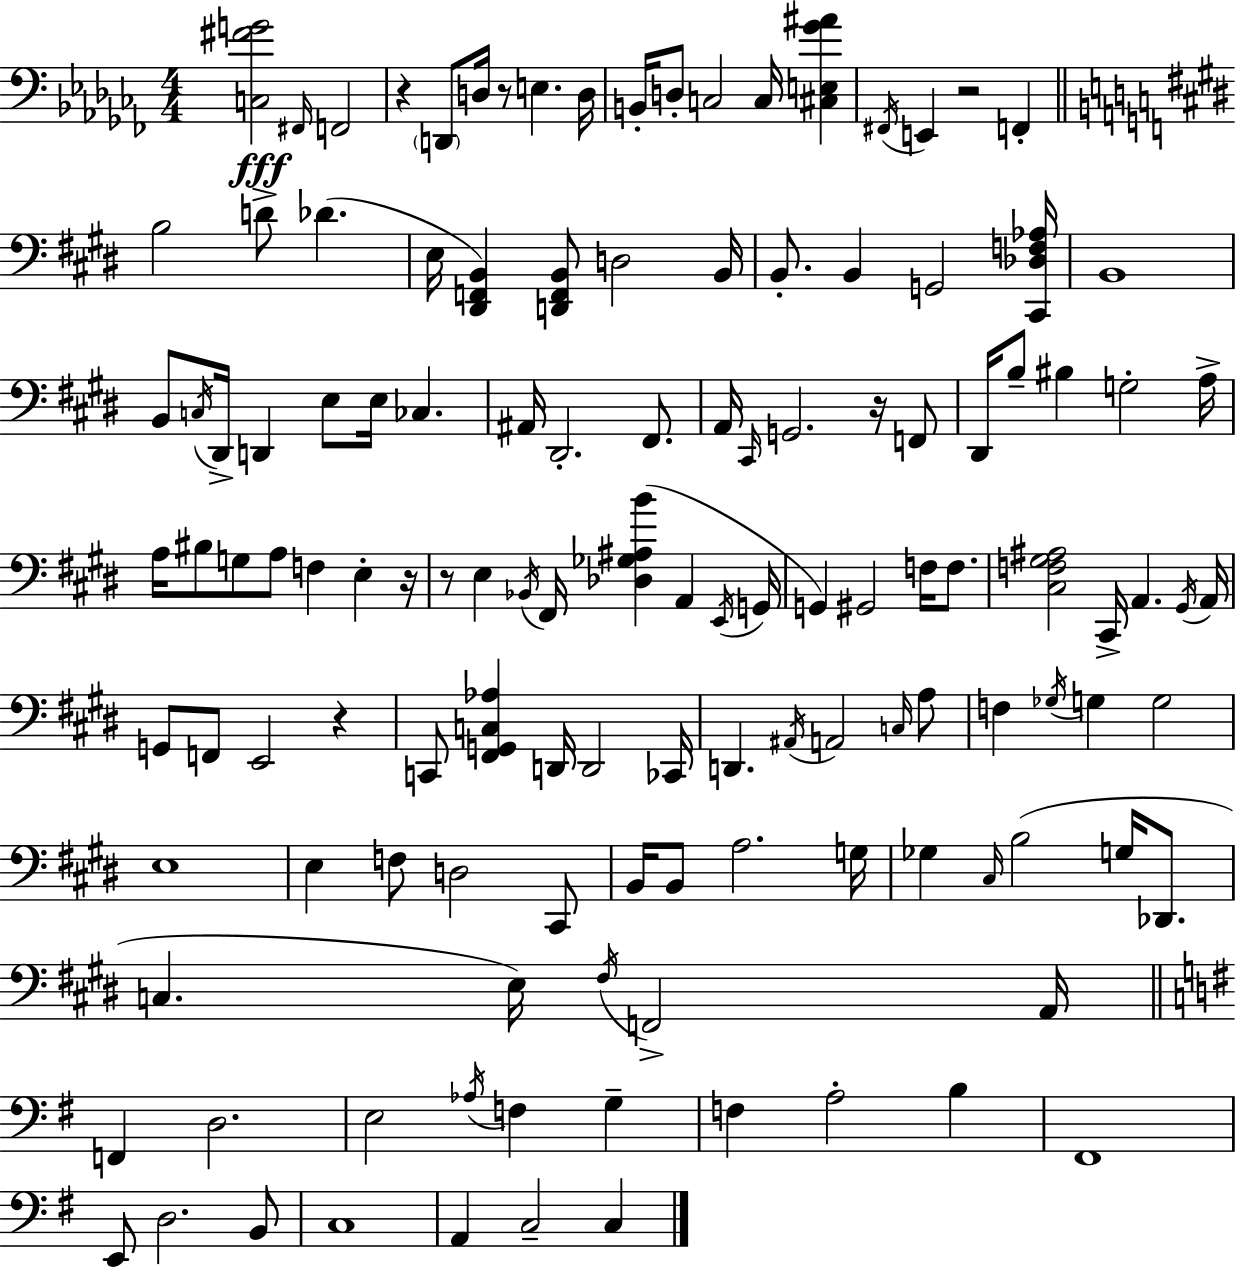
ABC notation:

X:1
T:
M:4/4
L:1/8
K:Abm clef=bass
!fff![=C,^F=G]4 {^F,,/2} =F,,4 | z2 =D,, =D,/2 z =E,3 =D,/2 | .=B,,/2 .=D, =C,4 =C,/2 [^C,=E,G^A]2 | {/^F,,/2} =E,,2 z4 .=F,,2 ||
K:E clef=bass
B,4 !accent!=D (_D3 | E,/2 [D,,=F,,B,,]2) [=D,,=F,,B,,] =D,4 B,,/2 | .B,,3/2 B,,2 =G,,4 [C,,_D,=F,_A,]/2 | B,,8 |
B,, {/=C,/2} !accent!D,,/2 =D,,2 E, E,/2 _C,3 | ^A,,/2 .D,,6 F,,3/2 | A,,/2 {C,,/2} =G,,6 z/2 =F,, | D,,/2 !tenuto!B, ^B,2 .=G,4 !accent!A,/2 |
A,/2 ^B, =G, A, =F,2 .E,2 z/2 | z E,2 {/_B,,/2} F,,/2 ([_D,_G,^A,=B]2 =A,,2 {/E,,/2} =G,,/2 | =G,,2) ^G,,4 =F,/2 =F,3/2 | [C,=F,G,^A,]4 !accent!C,,/2 =A,,3 {/G,,/2} =A,,/2 |
=G,, =F,, E,,4 z2 | =C,, [F,,=G,,=C,_A,]2 =D,,/2 =D,,4 _C,,/2 | =D,,3 {/^A,,/2} =A,,4 {=C,/2} =A, | =F,2 {/_G,/2} =G,2 =G,4 |
E,8 | E,2 =F, =D,4 C,, | B,,/2 B,, A,6 =G,/2 | _G,2 {C,/2} (B,4 =G,/2 _D,,3/2 |
=C,3 E,/2) {/F,/2} !accent!=F,,4 A,,/2 ||
K:G clef=bass
=F,,2 D,6 | E,4 {/_A,/2} =F,2 !tenuto!G,2 | =F,2 .A,4 B,2 | F,,8 |
E,, D,6 B,, | C,8 | A,,2 !tenuto!C,4 C,2 |]